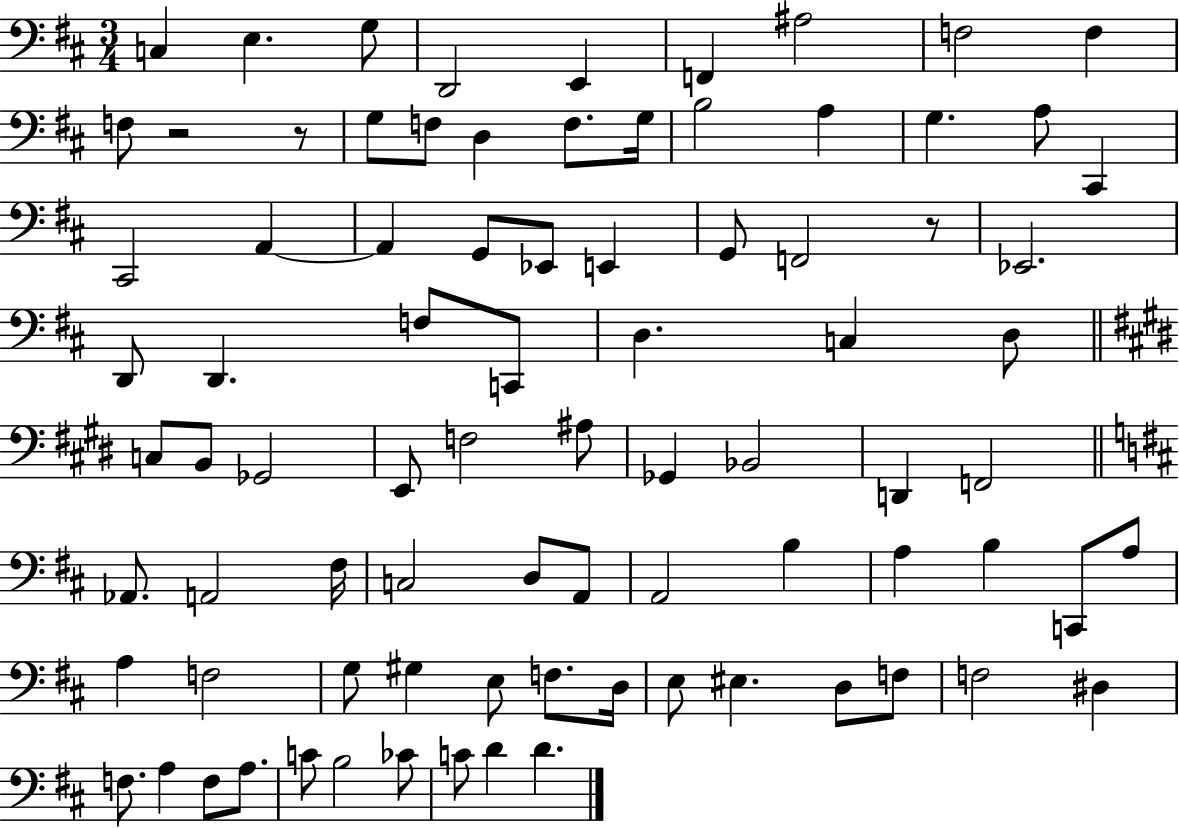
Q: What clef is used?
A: bass